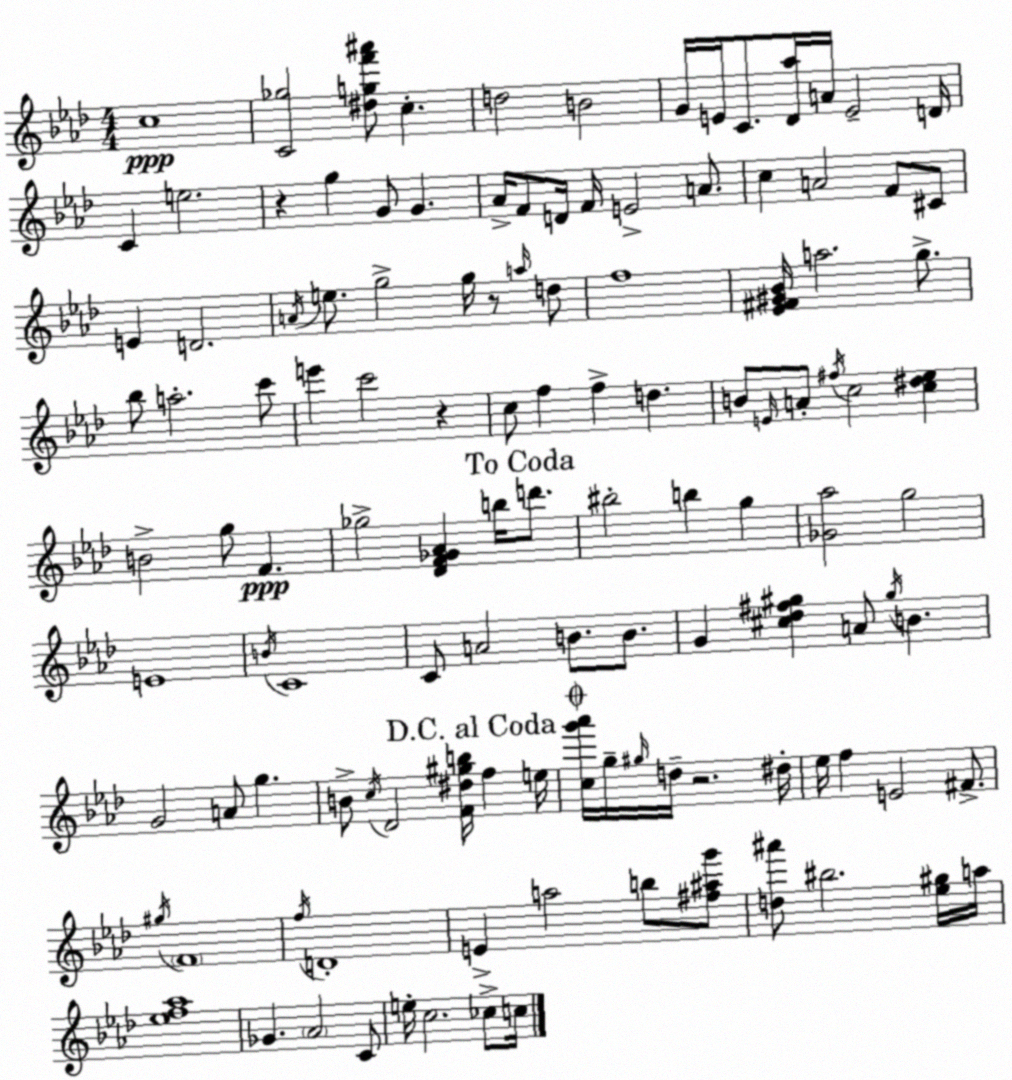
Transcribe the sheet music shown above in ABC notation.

X:1
T:
M:4/4
L:1/8
K:Fm
!ppp!c8 | [C_g]4 [^d=gf'^a'] .c3 | =d4 =B4 | G/2 =E/2 C3/2 [Da]/2 =A/2 !tenuto!=E4 =D/2 |
C2 =e6 | z2 g2 G G3 | !accent!A/2 F =D/2 F/2 !accent!=E4 =A3/2 | c2 =A4 F ^C |
=E2 =D6 | {/=A/2} =e3/2 !accent!g4 g/2 z {=a/2} =d | f8 | [E^F^GB]/2 =a6 !accent!=g3/2 |
b .=a6 c' | =e'2 c'4 z2 | c f2 !accent!f2 =d3 | =B {=E/2} .=A {/^f/2} c4 [c^d_e]2 |
!accent!=B4 g !ppp!F3 | !accent!_g4 [DF_GA]2 =b/2 =d'3/2 "^To Coda"| .^b4 =b2 g2 | [_Ga]4 =g4 |
=E8 | {/=B/2} C8 | C =A4 =B3/2 =B3/2 | G2 [^cd^f^g]2 =A {/^g/2} =B3 |
G4 =A g3 | !accent!=B {/c/2} D4 [F^d^g=b]/2 f2 =e/2 "^D.C. al Coda"| !coda![cg'a']/2 !tenuto!g/2 {^g/2} !tenuto!=d/2 z6 .^d/2 | e/2 f2 =E4 !accent!^F3/2 |
{/^g/2} F8 | {/f/2} .=D8 | !accent!=E2 =a4 =b [^f^ag'] | [=d^a'] ^b6 [e^g]/2 =a/2 |
[efa]8 | _G3 A4 C | .=e/2 c6 !accent!_c =c/2 |]